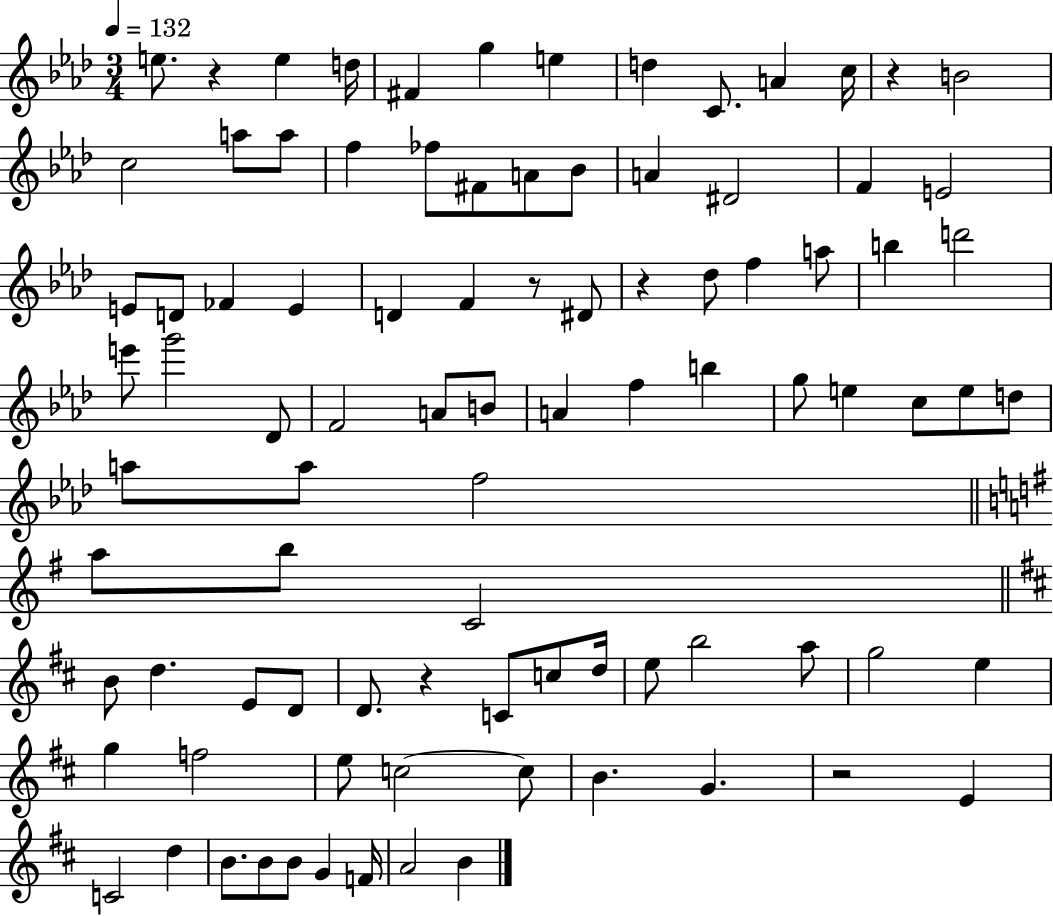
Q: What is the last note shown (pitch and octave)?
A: B4